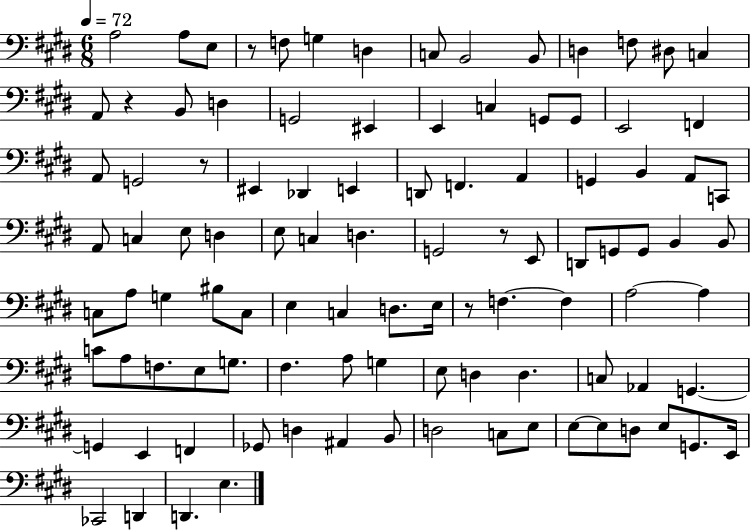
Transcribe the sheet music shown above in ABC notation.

X:1
T:
M:6/8
L:1/8
Q:1/4=72
K:E clef=bass
A,4 A, E, | z =F, =G,2 =D,2 | =C, B,,4 B,, | =D,2 =F, ^D, =C,2 |
A,, z2 B,, =D,2 | =G,,4 ^E,,2 | E,,2 =C,2 =G,, =G,, | E,,4 =F,,2 |
A,, =G,,4 z | ^E,,2 _D,,2 =E,,2 | =D,, =F,,3 A,,2 | =G,,2 B,,2 A,, =C,, |
A,, =C,2 E, =D,2 | E, =C,2 =D,3 | =G,,4 z E,, | =D,, =G,, =G,, B,,2 B,, |
=C, A, =G,2 ^B, =C, | E,2 =C,2 =D,3/2 E,/2 | z =F,3- =F,2 | A,4- A,2 |
=C A, =F,3/2 E, =G,3/2 | F,3 A, =G,2 | E, =D,2 =D,3 | =C, _A,,2 =G,,3- |
=G,,2 E,,2 =F,,2 | _G,, =D,2 ^A,,2 B,, | =D,4 =C, E, | E,- E, =D, E, =G,,3/2 E,,/2 |
_C,,4 =D,,2 | =D,,3 E,3 |]